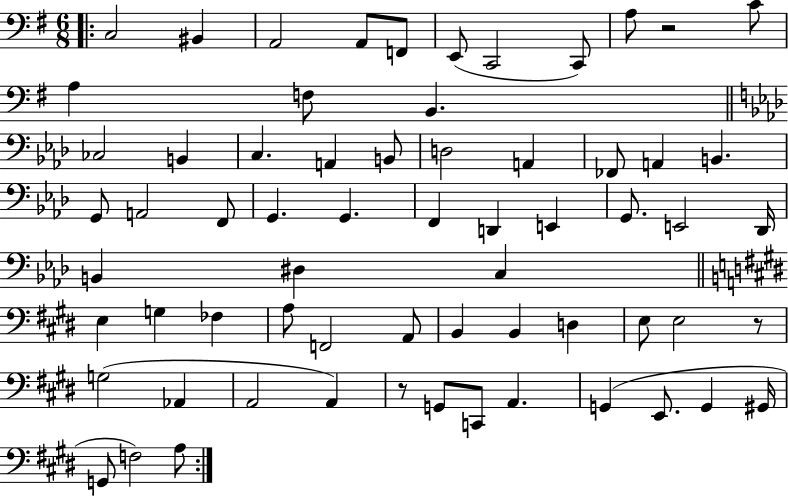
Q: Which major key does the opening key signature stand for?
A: G major